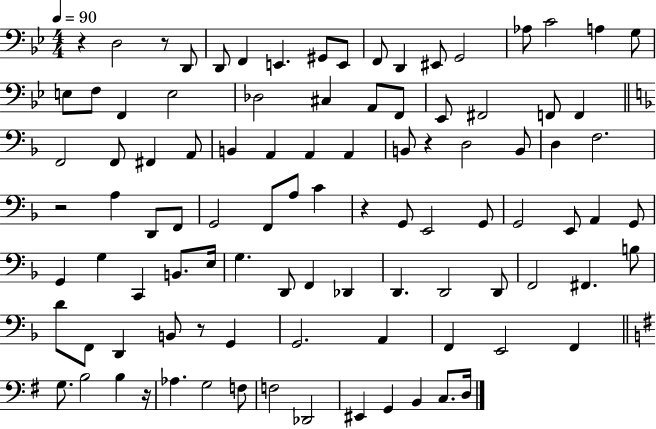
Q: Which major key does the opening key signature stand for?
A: Bb major